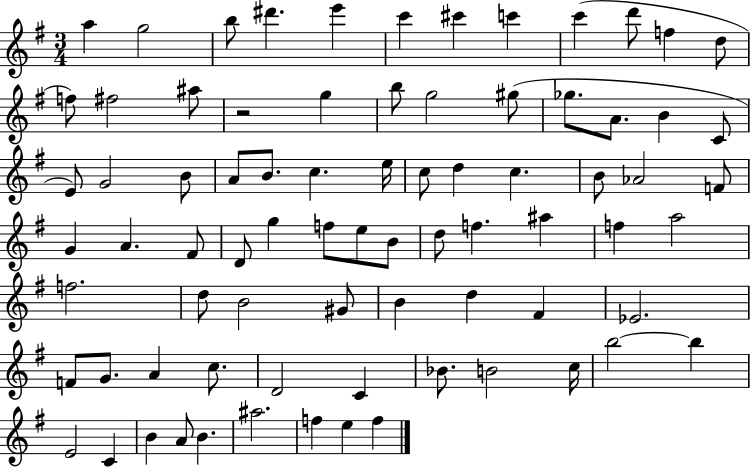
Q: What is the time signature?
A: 3/4